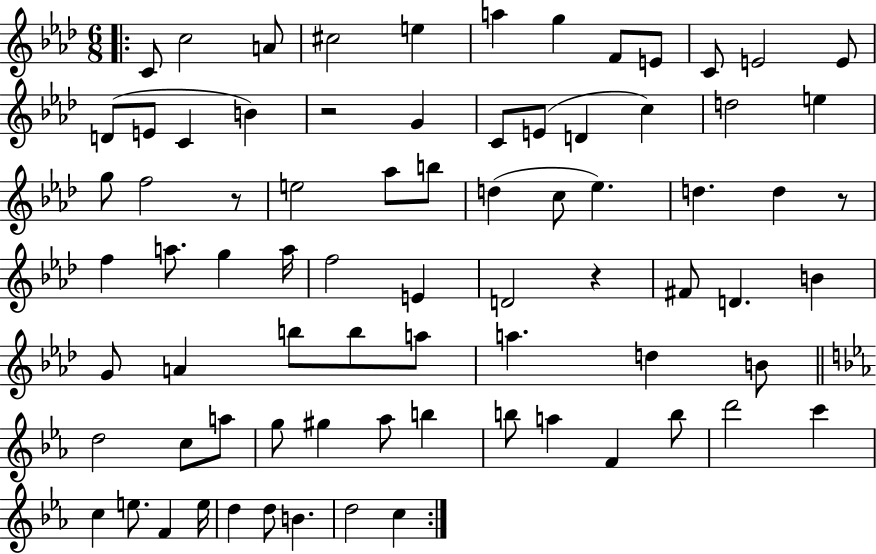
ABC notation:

X:1
T:
M:6/8
L:1/8
K:Ab
|: C c4 =A | ^c4 =e2 | =a2 g2 F =E | C =E4 =E |
(=D =E C2 =B2) | z4 G2 | C (=E =D2 c2) | =d4 =e2 |
g f4 z | =e4 a =b | (=d2 c e3) | =d3 =d2 z |
f2 =a3/2 g2 =a/2 | f4 =E2 | =D4 z2 | ^F =D3 =B2 |
G =A2 =b =b =a | =a3 =d2 =B ||
K:Eb
d4 c =a | g ^g2 a =b2 | =b =a2 F2 =b | d'4 c'2 |
c2 =e3/2 F2 =e/2 | d2 d =B3 | d4 c2 :|